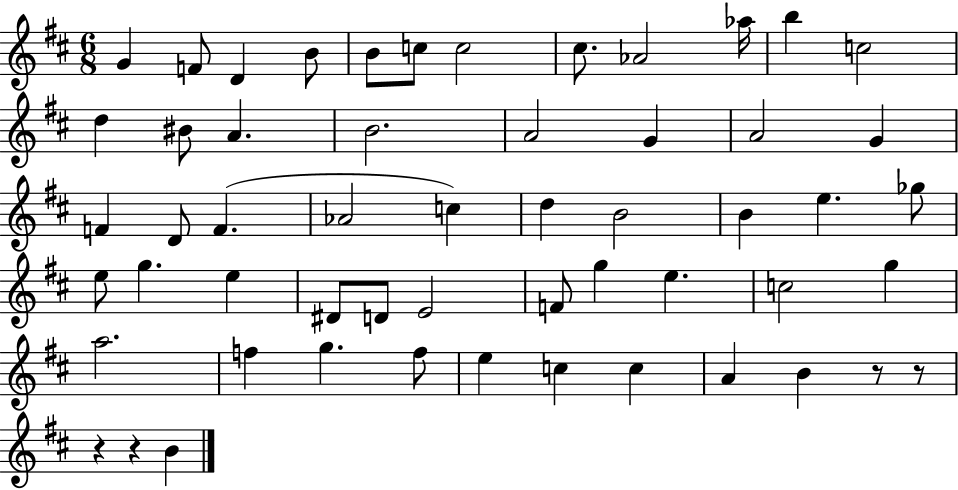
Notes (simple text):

G4/q F4/e D4/q B4/e B4/e C5/e C5/h C#5/e. Ab4/h Ab5/s B5/q C5/h D5/q B#4/e A4/q. B4/h. A4/h G4/q A4/h G4/q F4/q D4/e F4/q. Ab4/h C5/q D5/q B4/h B4/q E5/q. Gb5/e E5/e G5/q. E5/q D#4/e D4/e E4/h F4/e G5/q E5/q. C5/h G5/q A5/h. F5/q G5/q. F5/e E5/q C5/q C5/q A4/q B4/q R/e R/e R/q R/q B4/q